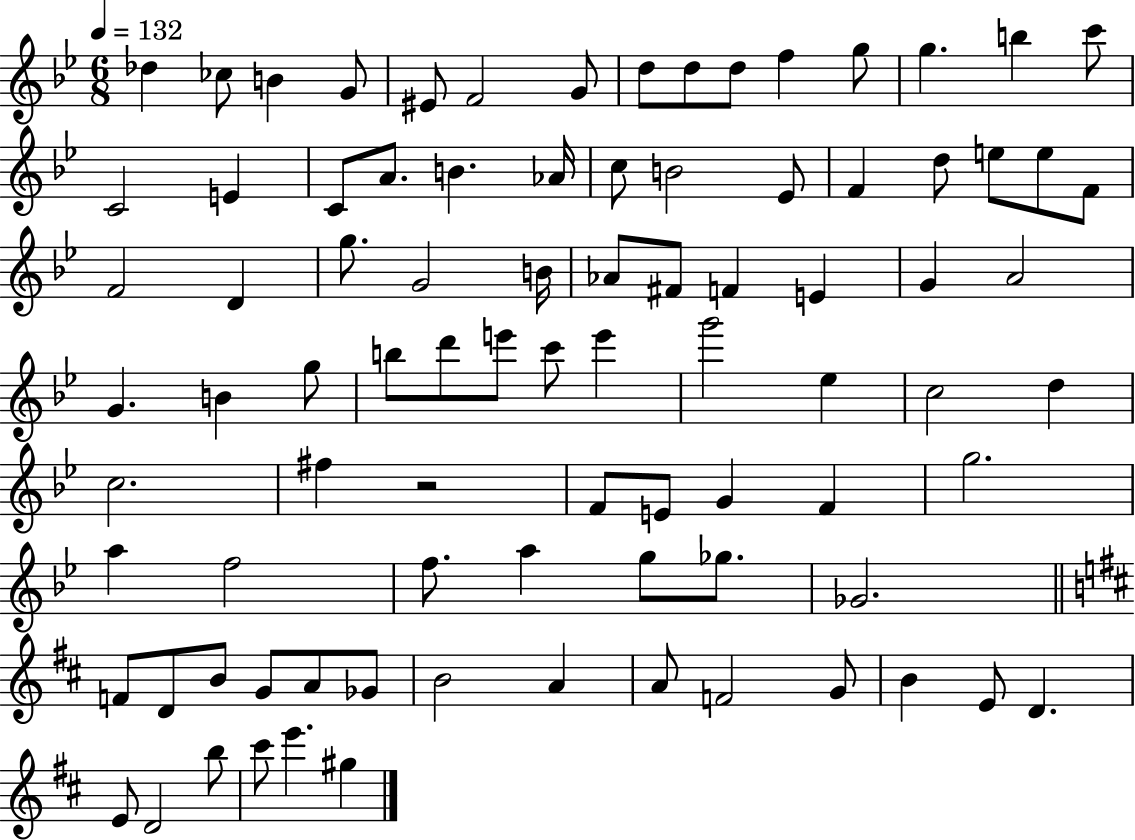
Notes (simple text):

Db5/q Cb5/e B4/q G4/e E#4/e F4/h G4/e D5/e D5/e D5/e F5/q G5/e G5/q. B5/q C6/e C4/h E4/q C4/e A4/e. B4/q. Ab4/s C5/e B4/h Eb4/e F4/q D5/e E5/e E5/e F4/e F4/h D4/q G5/e. G4/h B4/s Ab4/e F#4/e F4/q E4/q G4/q A4/h G4/q. B4/q G5/e B5/e D6/e E6/e C6/e E6/q G6/h Eb5/q C5/h D5/q C5/h. F#5/q R/h F4/e E4/e G4/q F4/q G5/h. A5/q F5/h F5/e. A5/q G5/e Gb5/e. Gb4/h. F4/e D4/e B4/e G4/e A4/e Gb4/e B4/h A4/q A4/e F4/h G4/e B4/q E4/e D4/q. E4/e D4/h B5/e C#6/e E6/q. G#5/q